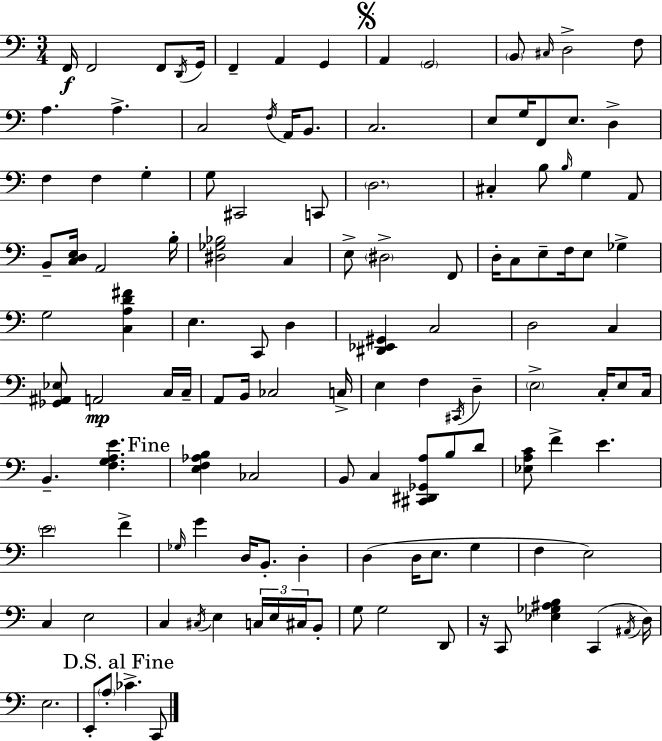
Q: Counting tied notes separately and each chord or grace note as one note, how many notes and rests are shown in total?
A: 126